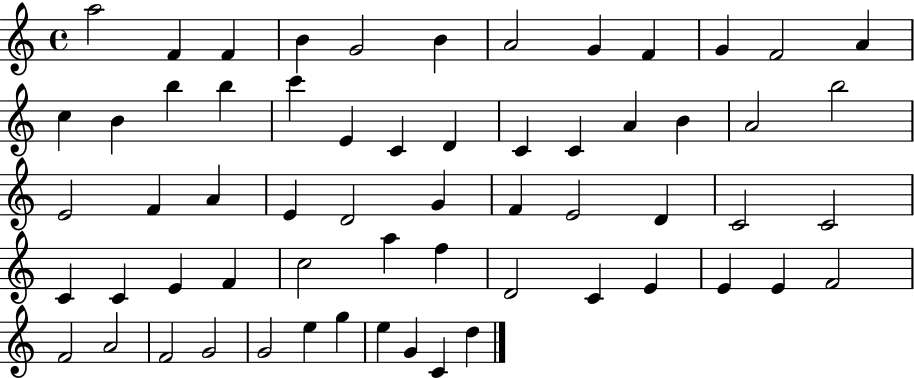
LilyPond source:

{
  \clef treble
  \time 4/4
  \defaultTimeSignature
  \key c \major
  a''2 f'4 f'4 | b'4 g'2 b'4 | a'2 g'4 f'4 | g'4 f'2 a'4 | \break c''4 b'4 b''4 b''4 | c'''4 e'4 c'4 d'4 | c'4 c'4 a'4 b'4 | a'2 b''2 | \break e'2 f'4 a'4 | e'4 d'2 g'4 | f'4 e'2 d'4 | c'2 c'2 | \break c'4 c'4 e'4 f'4 | c''2 a''4 f''4 | d'2 c'4 e'4 | e'4 e'4 f'2 | \break f'2 a'2 | f'2 g'2 | g'2 e''4 g''4 | e''4 g'4 c'4 d''4 | \break \bar "|."
}